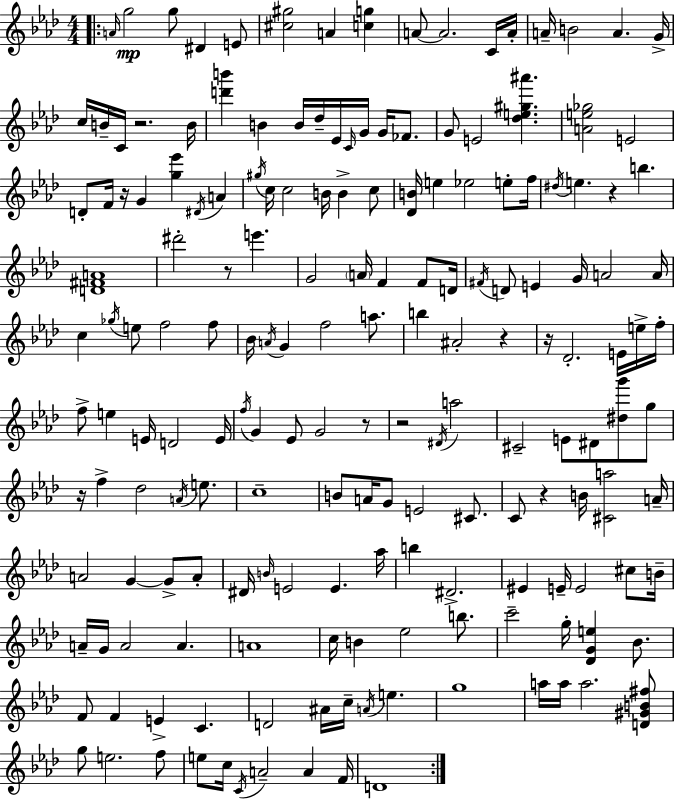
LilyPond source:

{
  \clef treble
  \numericTimeSignature
  \time 4/4
  \key f \minor
  \repeat volta 2 { \bar ".|:" \grace { a'16 }\mp g''2 g''8 dis'4 e'8 | <cis'' gis''>2 a'4 <c'' g''>4 | a'8~ a'2. c'16 a'16-. | a'16-- b'2 a'4. g'16-> | \break c''16 b'16-- c'16 r2. b'16 | <d''' b'''>4 b'4 b'16 des''16-- ees'16 \grace { c'16 } g'16 g'16 fes'8. | g'8 e'2 <des'' e'' gis'' ais'''>4. | <a' e'' ges''>2 e'2 | \break d'8-. f'16 r16 g'4 <g'' ees'''>4 \acciaccatura { dis'16 } a'4 | \acciaccatura { gis''16 } c''16 c''2 b'16 b'4-> c''8 | <des' b'>16 e''4 ees''2 e''8-. f''16 | \acciaccatura { dis''16 } e''4. r4 b''4. | \break <d' fis' a'>1 | dis'''2-. r8 e'''4. | g'2 \parenthesize a'16 f'4 f'8 d'16 | \acciaccatura { fis'16 } d'8 e'4 g'16 a'2 a'16 | \break c''4 \acciaccatura { ges''16 } e''8 f''2 f''8 | bes'16 \acciaccatura { a'16 } g'4 f''2 a''8. | b''4 ais'2-. r4 | r16 des'2.-. e'16 e''16-> f''16-. | \break f''8-> e''4 e'16 d'2 e'16 | \acciaccatura { f''16 } g'4 ees'8 g'2 r8 | r2 \acciaccatura { dis'16 } a''2 | cis'2-- e'8 dis'8 <dis'' g'''>8 g''8 | \break r16 f''4-> des''2 \acciaccatura { a'16 } e''8. | c''1-- | b'8 a'16 g'8 e'2 cis'8. | c'8 r4 b'16 <cis' a''>2 a'16-- | \break a'2 g'4~ g'8-> a'8-. | dis'16 \grace { b'16 } e'2 e'4. aes''16 | b''4 dis'2.-> | eis'4 e'16-- e'2 cis''8 b'16-- | \break a'16-- g'16 a'2 a'4. | a'1 | c''16 b'4 ees''2 b''8. | c'''2-- g''16-. <des' g' e''>4 bes'8. | \break f'8 f'4 e'4-> c'4. | d'2 ais'16 c''16-- \acciaccatura { a'16 } e''4. | g''1 | a''16 a''16 a''2. <d' gis' b' fis''>8 | \break g''8 e''2. f''8 | e''8 c''16 \acciaccatura { c'16 } a'2-- a'4 f'16 | d'1 | }
}